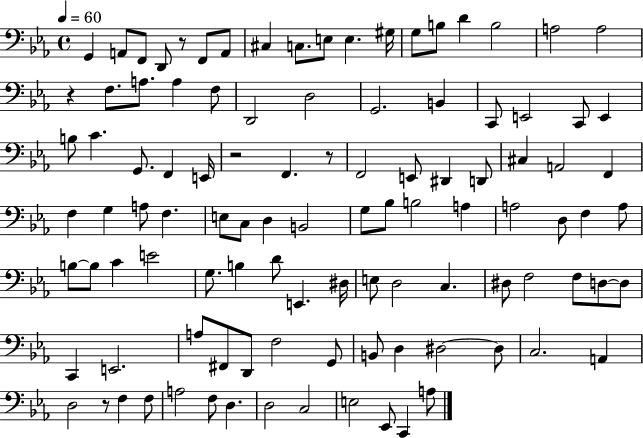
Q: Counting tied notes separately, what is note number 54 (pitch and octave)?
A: A3